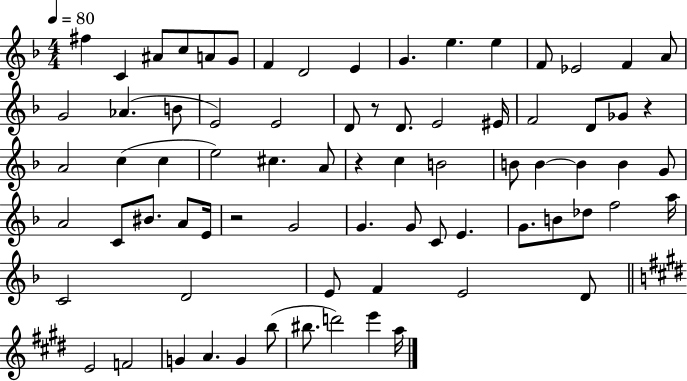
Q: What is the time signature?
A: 4/4